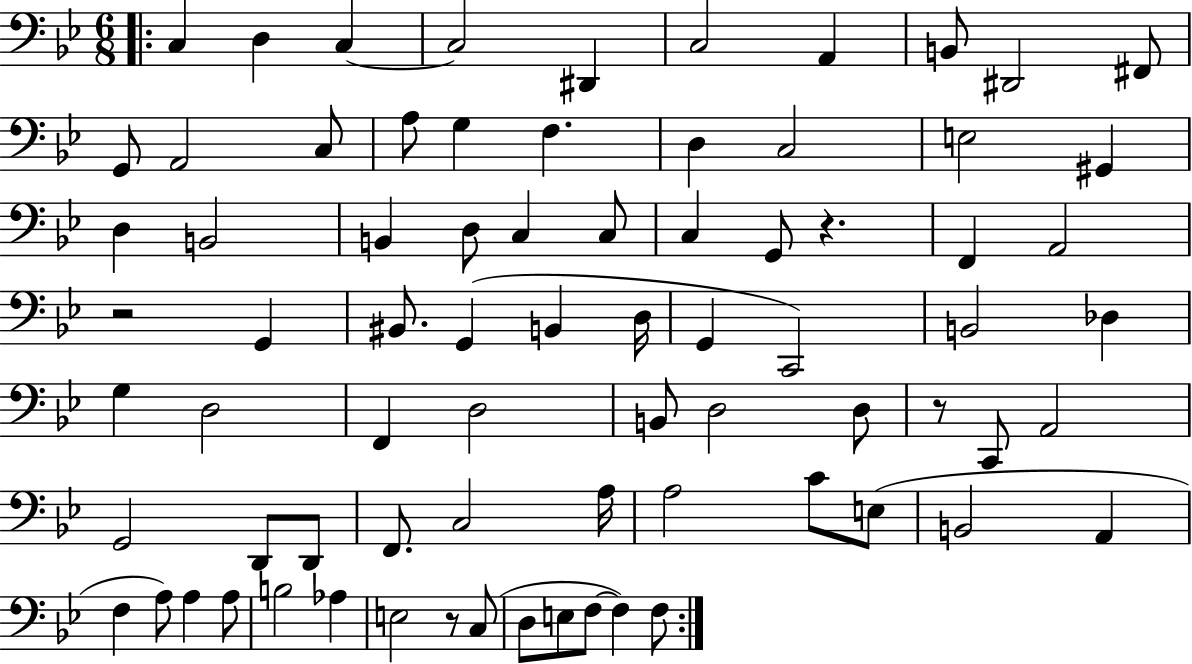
{
  \clef bass
  \numericTimeSignature
  \time 6/8
  \key bes \major
  \repeat volta 2 { \bar ".|:" c4 d4 c4~ | c2 dis,4 | c2 a,4 | b,8 dis,2 fis,8 | \break g,8 a,2 c8 | a8 g4 f4. | d4 c2 | e2 gis,4 | \break d4 b,2 | b,4 d8 c4 c8 | c4 g,8 r4. | f,4 a,2 | \break r2 g,4 | bis,8. g,4( b,4 d16 | g,4 c,2) | b,2 des4 | \break g4 d2 | f,4 d2 | b,8 d2 d8 | r8 c,8 a,2 | \break g,2 d,8 d,8 | f,8. c2 a16 | a2 c'8 e8( | b,2 a,4 | \break f4 a8) a4 a8 | b2 aes4 | e2 r8 c8( | d8 e8 f8~ f4) f8 | \break }
}